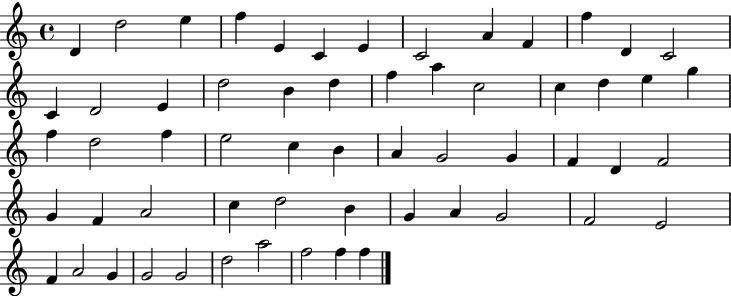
X:1
T:
M:C
L:1/8
K:C
D2 d4 e2 | f2 E2 C2 E2 | C4 A2 F2 | f2 D2 C4 |
C2 D4 E2 | d4 B2 d2 | f2 a2 c4 | c2 d2 e2 g2 |
f2 d4 f2 | e4 c2 B2 | A2 G4 G2 | F2 D2 F4 |
G2 F2 A4 | c2 d4 B2 | G2 A2 G4 | F4 E4 |
F2 A4 G2 | G4 G4 | d4 a4 | f4 f2 f2 |]